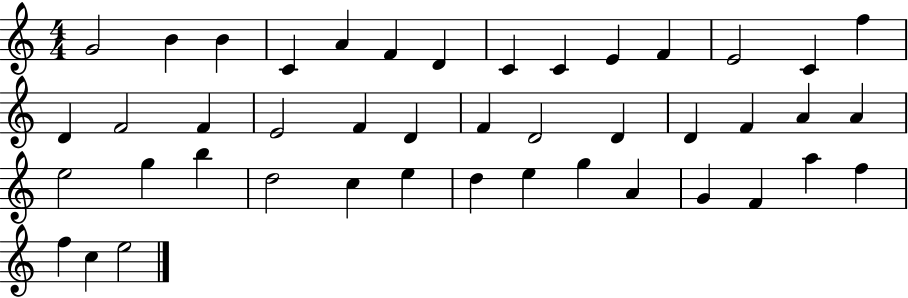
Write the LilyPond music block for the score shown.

{
  \clef treble
  \numericTimeSignature
  \time 4/4
  \key c \major
  g'2 b'4 b'4 | c'4 a'4 f'4 d'4 | c'4 c'4 e'4 f'4 | e'2 c'4 f''4 | \break d'4 f'2 f'4 | e'2 f'4 d'4 | f'4 d'2 d'4 | d'4 f'4 a'4 a'4 | \break e''2 g''4 b''4 | d''2 c''4 e''4 | d''4 e''4 g''4 a'4 | g'4 f'4 a''4 f''4 | \break f''4 c''4 e''2 | \bar "|."
}